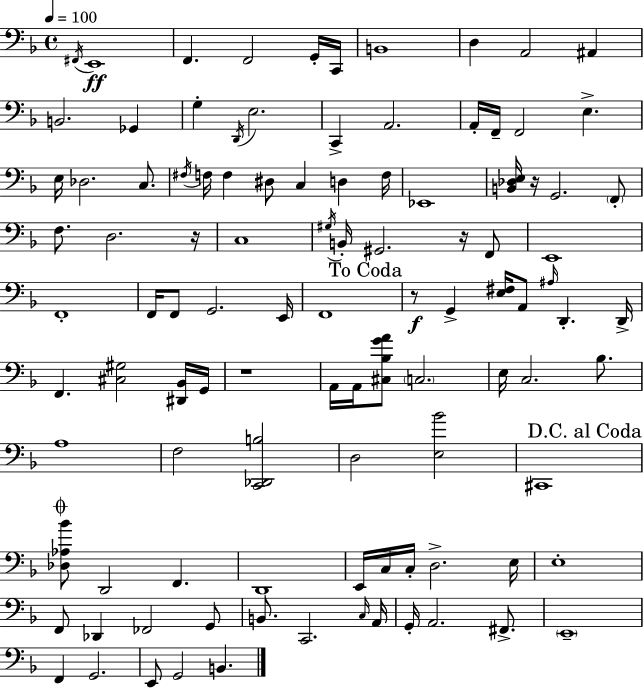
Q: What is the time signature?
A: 4/4